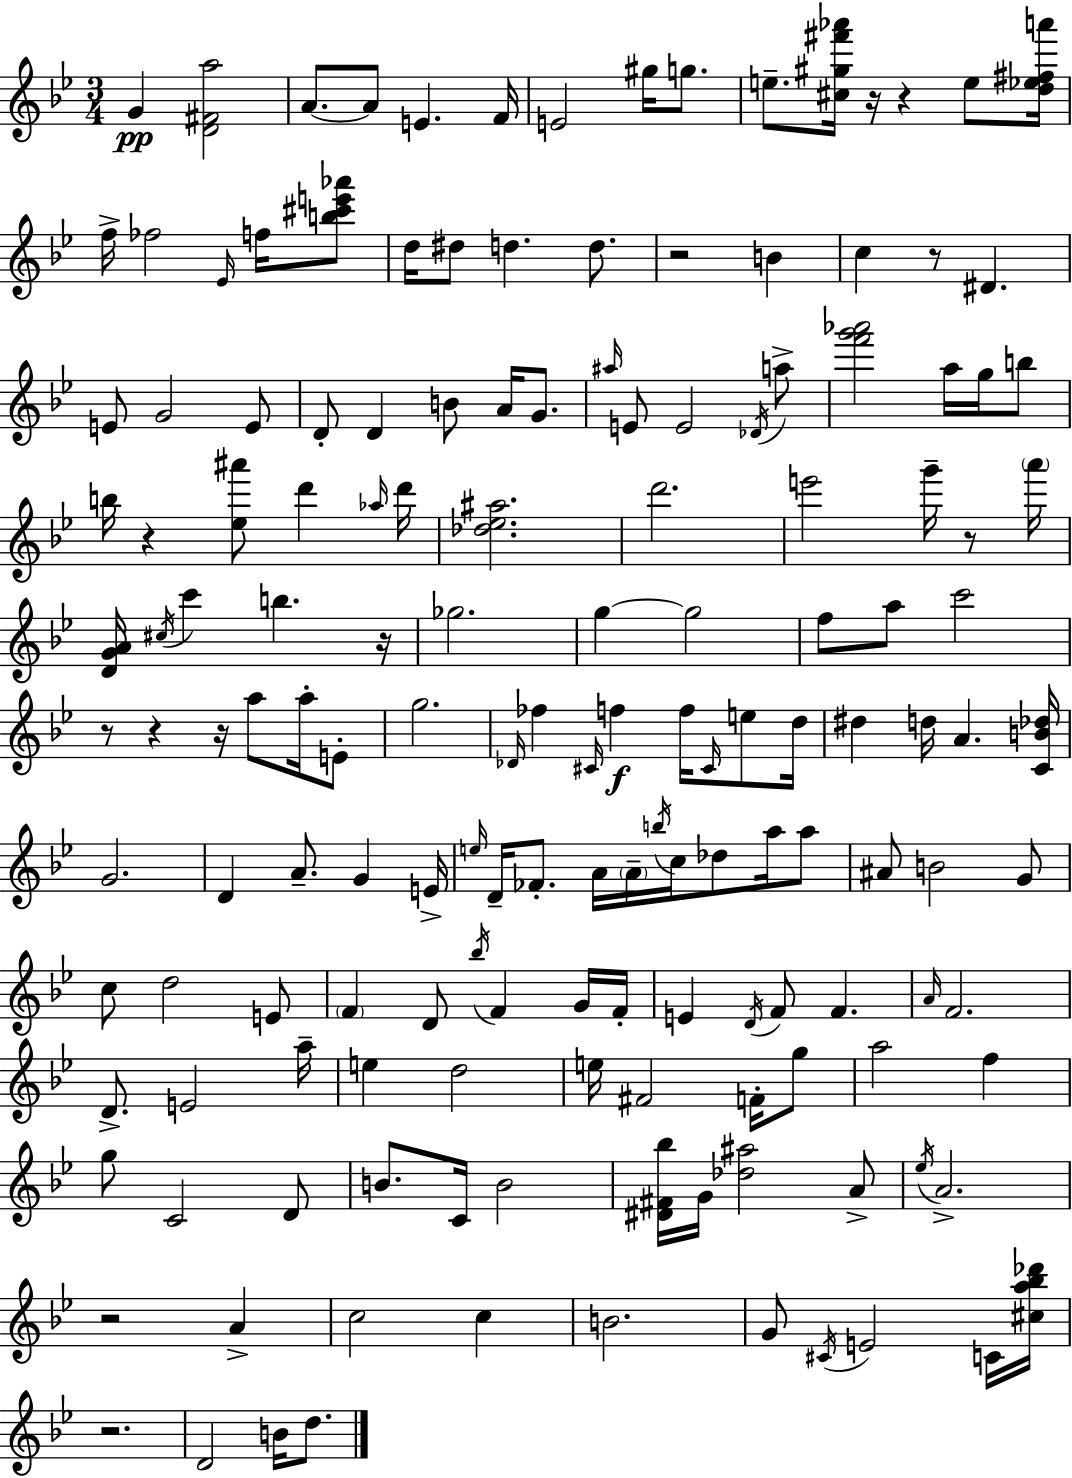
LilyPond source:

{
  \clef treble
  \numericTimeSignature
  \time 3/4
  \key bes \major
  g'4\pp <d' fis' a''>2 | a'8.~ a'8 e'4. f'16 | e'2 gis''16 g''8. | e''8.-- <cis'' gis'' fis''' aes'''>16 r16 r4 e''8 <d'' ees'' fis'' a'''>16 | \break f''16-> fes''2 \grace { ees'16 } f''16 <b'' cis''' e''' aes'''>8 | d''16 dis''8 d''4. d''8. | r2 b'4 | c''4 r8 dis'4. | \break e'8 g'2 e'8 | d'8-. d'4 b'8 a'16 g'8. | \grace { ais''16 } e'8 e'2 \acciaccatura { des'16 } a''8-> | <f''' g''' aes'''>2 a''16 g''16 b''8 | \break b''16 r4 <ees'' ais'''>8 d'''4 \grace { aes''16 } d'''16 | <des'' ees'' ais''>2. | d'''2. | e'''2 g'''16-- r8 \parenthesize a'''16 | \break <d' g' a'>16 \acciaccatura { cis''16 } c'''4 b''4. r16 | ges''2. | g''4~ g''2 | f''8 a''8 c'''2 | \break r8 r4 r16 a''8 a''16-. e'8-. | g''2. | \grace { des'16 } fes''4 \grace { cis'16 } f''4\f f''16 \grace { cis'16 } e''8 d''16 | dis''4 d''16 a'4. <c' b' des''>16 | \break g'2. | d'4 a'8.-- g'4 e'16-> | \grace { e''16 } d'16-- fes'8.-. a'16 \parenthesize a'16-- \acciaccatura { b''16 } c''16 des''8 a''16 a''8 | ais'8 b'2 g'8 | \break c''8 d''2 e'8 | \parenthesize f'4 d'8 \acciaccatura { bes''16 } f'4 g'16 f'16-. | e'4 \acciaccatura { d'16 } f'8 f'4. | \grace { a'16 } f'2. | \break d'8.-> e'2 a''16-- | e''4 d''2 | e''16 fis'2 f'16-. g''8 | a''2 f''4 | \break g''8 c'2 d'8 | b'8. c'16 b'2 | <dis' fis' bes''>16 g'16 <des'' ais''>2 a'8-> | \acciaccatura { ees''16 } a'2.-> | \break r2 a'4-> | c''2 c''4 | b'2. | g'8 \acciaccatura { cis'16 } e'2 c'16 <cis'' a'' bes'' des'''>16 | \break r2. | d'2 b'16 d''8. | \bar "|."
}